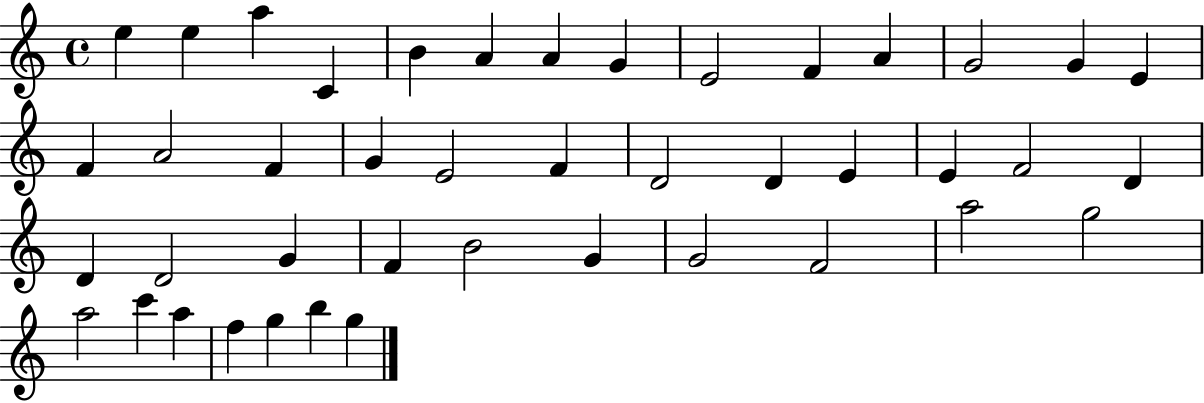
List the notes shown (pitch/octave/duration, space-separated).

E5/q E5/q A5/q C4/q B4/q A4/q A4/q G4/q E4/h F4/q A4/q G4/h G4/q E4/q F4/q A4/h F4/q G4/q E4/h F4/q D4/h D4/q E4/q E4/q F4/h D4/q D4/q D4/h G4/q F4/q B4/h G4/q G4/h F4/h A5/h G5/h A5/h C6/q A5/q F5/q G5/q B5/q G5/q